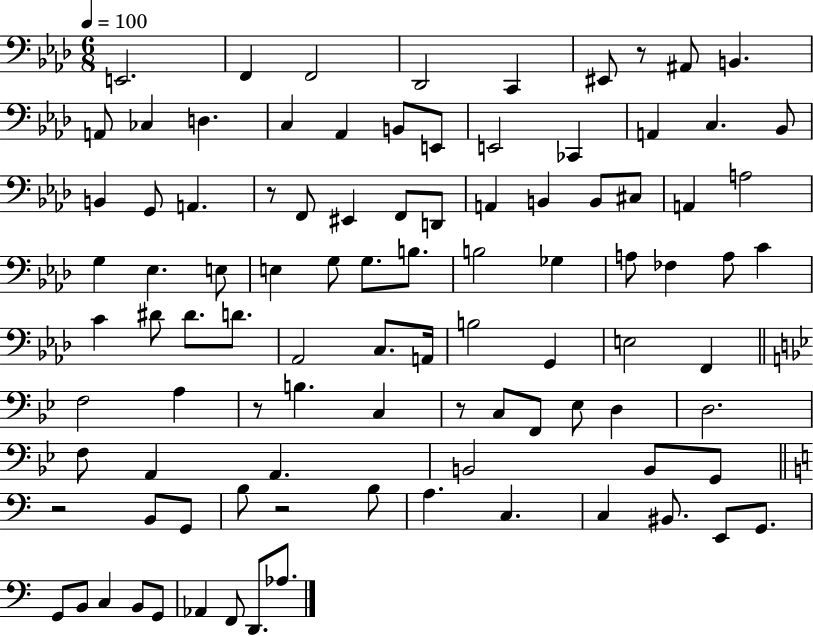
E2/h. F2/q F2/h Db2/h C2/q E#2/e R/e A#2/e B2/q. A2/e Cb3/q D3/q. C3/q Ab2/q B2/e E2/e E2/h Cb2/q A2/q C3/q. Bb2/e B2/q G2/e A2/q. R/e F2/e E#2/q F2/e D2/e A2/q B2/q B2/e C#3/e A2/q A3/h G3/q Eb3/q. E3/e E3/q G3/e G3/e. B3/e. B3/h Gb3/q A3/e Fb3/q A3/e C4/q C4/q D#4/e D#4/e. D4/e. Ab2/h C3/e. A2/s B3/h G2/q E3/h F2/q F3/h A3/q R/e B3/q. C3/q R/e C3/e F2/e Eb3/e D3/q D3/h. F3/e A2/q A2/q. B2/h B2/e G2/e R/h B2/e G2/e B3/e R/h B3/e A3/q. C3/q. C3/q B#2/e. E2/e G2/e. G2/e B2/e C3/q B2/e G2/e Ab2/q F2/e D2/e. Ab3/e.